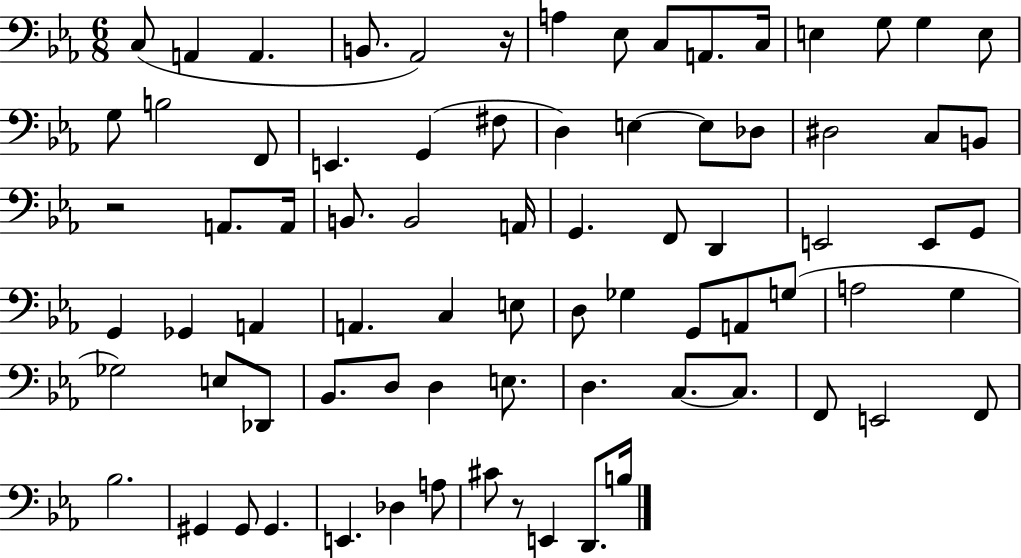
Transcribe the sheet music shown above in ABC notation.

X:1
T:
M:6/8
L:1/8
K:Eb clef=bass
(C, =A,,2 =A,,3 | =B,,3/2 A,,4) z/2 | =A,2 E, C, =A,,3/2 C,/2 | =E,2 G, G,2 =E, |
G, =B,4 F,, | =E,,3 (G,,2 ^F, | D,2) =E,2- =E, _D, | ^D,4 C, =B,, |
z4 =A,,3/2 =A,,/2 | =B,,3/2 =B,,4 =A,,/2 | G,,3 F,, D,,2 | =E,,4 =E,, G,, |
G,,2 _G,,2 =A,,2 | =A,,3 C,2 =E, | D, _G,2 =G,, =A,, (=G, | =A,4 G,2 |
_G,4) =E, _D,, | B,,3/2 D, D,2 =E,3/2 | D,3 C,3/2- C,3/2 | F,, =E,,4 F,, |
B,6 | ^G,,2 ^G,, ^G,,3 | =E,,3 _D,2 =A, | ^C z =E,,2 D,,3/2 =B,/2 |]